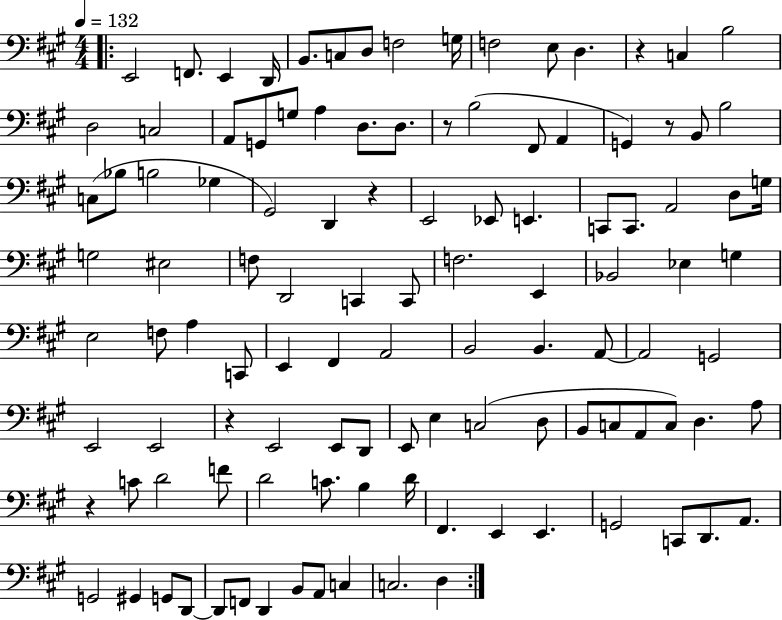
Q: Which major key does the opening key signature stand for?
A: A major